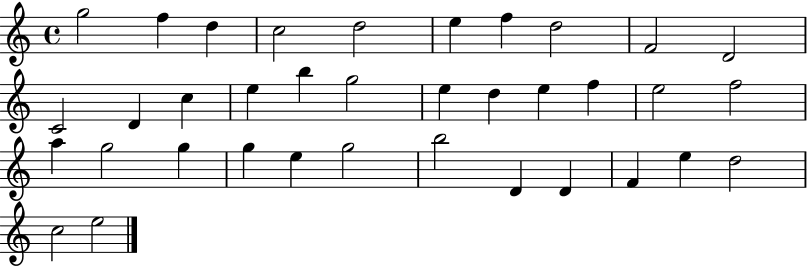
X:1
T:
M:C
L:1/8
K:C
g4 f2 d2 | c4 d4 | e2 f2 d4 | F4 D4 |
C4 D2 c2 | e2 b2 g4 | e2 d2 e2 f2 | e4 f4 |
a2 g4 g2 | g2 e2 g4 | b4 D2 D2 | F2 e2 d4 |
c4 e4 |]